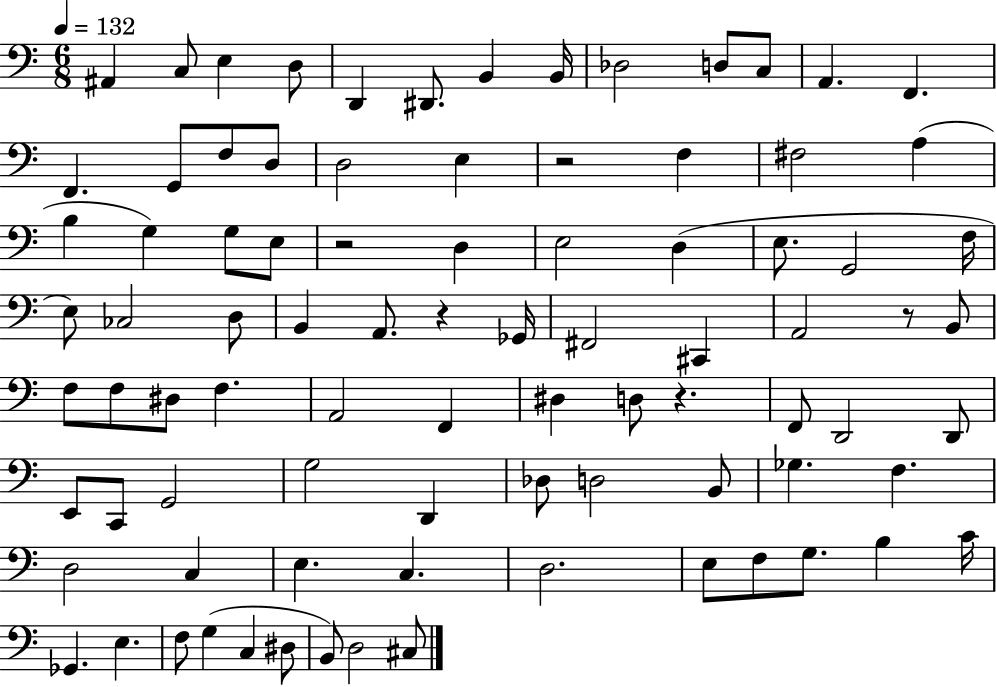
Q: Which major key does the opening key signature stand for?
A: C major